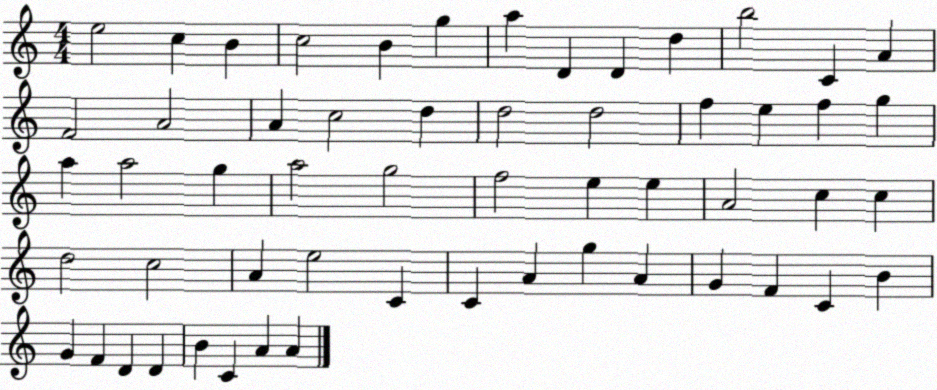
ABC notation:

X:1
T:
M:4/4
L:1/8
K:C
e4 c2 B2 | c4 B2 g2 | a2 D2 D2 d2 | b4 C2 A2 |
F4 A4 | A2 c4 d2 | d4 d4 | f2 e2 f2 g2 |
a2 a4 g2 | a4 g4 | f4 e2 e2 | A4 c2 c2 |
d4 c4 | A2 e4 C2 | C2 A2 g2 A2 | G2 F2 C2 B2 |
G2 F2 D2 D2 | B2 C2 A2 A2 |]